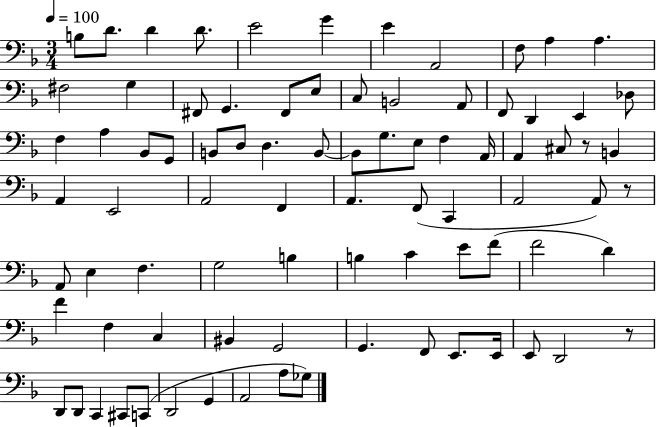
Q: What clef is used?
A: bass